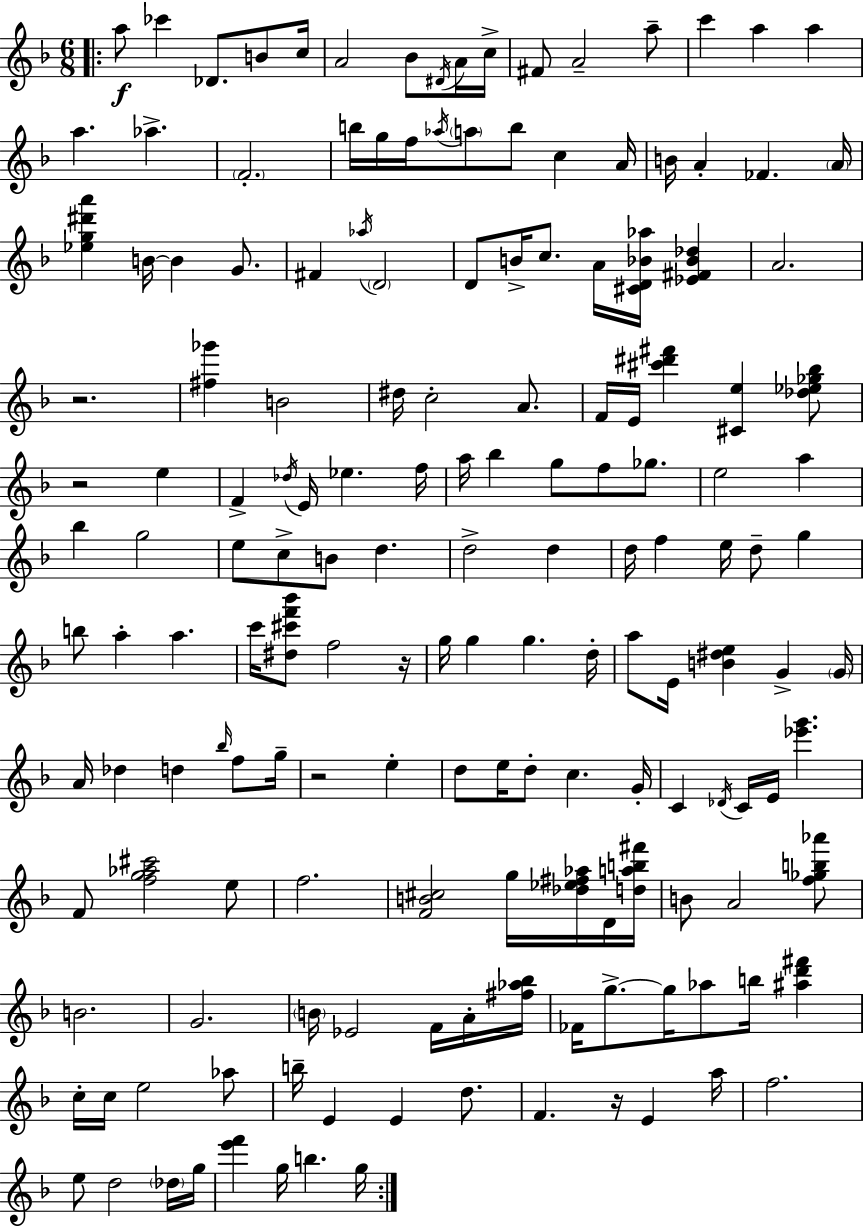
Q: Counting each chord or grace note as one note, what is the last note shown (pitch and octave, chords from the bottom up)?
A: G5